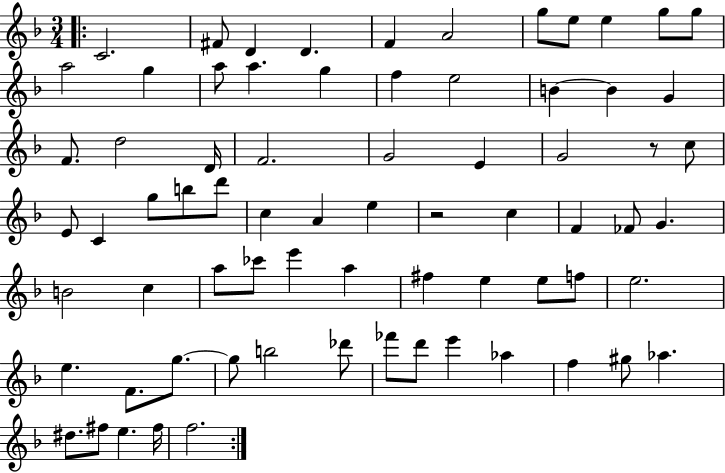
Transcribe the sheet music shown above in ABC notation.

X:1
T:
M:3/4
L:1/8
K:F
|: C6 | ^F D2 D3 | F2 A4 | g e e2 g g |
a4 g2 | a a3 g2 | f2 e4 | =B2- =B2 G2 |
F3/2 d4 D/2 | F6 | G4 E2 | G4 z c |
E C2 g =b d' | c2 A2 e2 | z4 c2 | F2 _F G3 |
=B4 c2 | a _c' e'2 a2 | ^f2 e2 e =f | e6 |
e3 F3/2 g3/2- | g =b4 _d' | _f' d' e'2 _a2 | f2 ^g _a3 |
^d3/2 ^f e3 ^f/2 | f6 :|